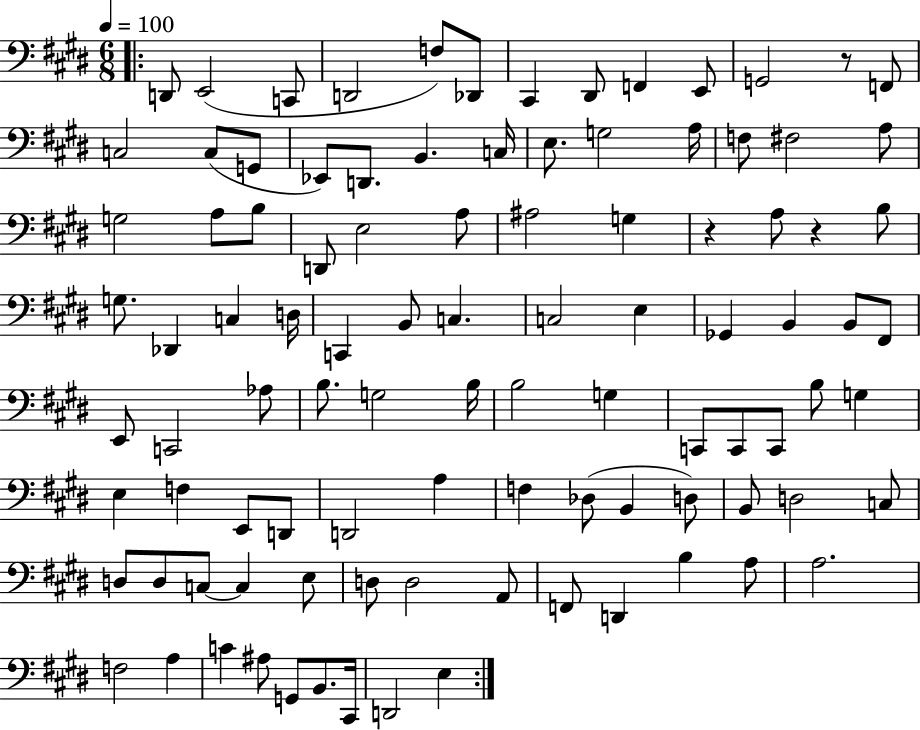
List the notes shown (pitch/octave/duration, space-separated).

D2/e E2/h C2/e D2/h F3/e Db2/e C#2/q D#2/e F2/q E2/e G2/h R/e F2/e C3/h C3/e G2/e Eb2/e D2/e. B2/q. C3/s E3/e. G3/h A3/s F3/e F#3/h A3/e G3/h A3/e B3/e D2/e E3/h A3/e A#3/h G3/q R/q A3/e R/q B3/e G3/e. Db2/q C3/q D3/s C2/q B2/e C3/q. C3/h E3/q Gb2/q B2/q B2/e F#2/e E2/e C2/h Ab3/e B3/e. G3/h B3/s B3/h G3/q C2/e C2/e C2/e B3/e G3/q E3/q F3/q E2/e D2/e D2/h A3/q F3/q Db3/e B2/q D3/e B2/e D3/h C3/e D3/e D3/e C3/e C3/q E3/e D3/e D3/h A2/e F2/e D2/q B3/q A3/e A3/h. F3/h A3/q C4/q A#3/e G2/e B2/e. C#2/s D2/h E3/q